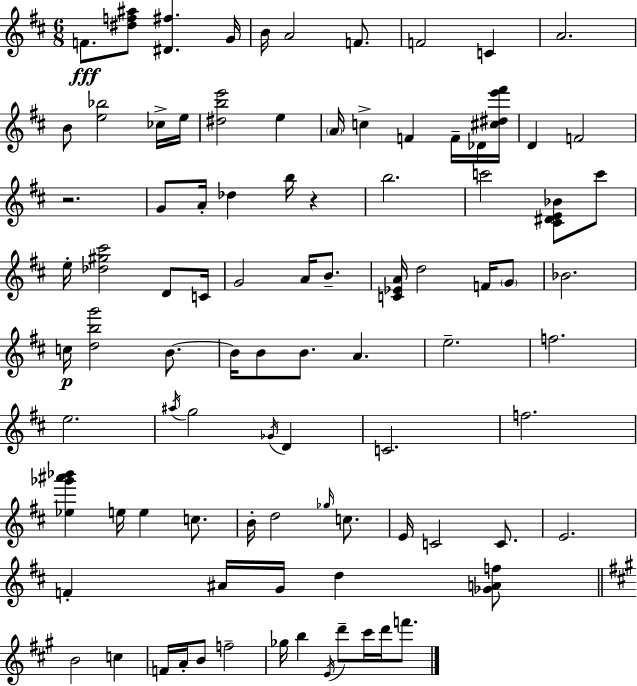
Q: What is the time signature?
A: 6/8